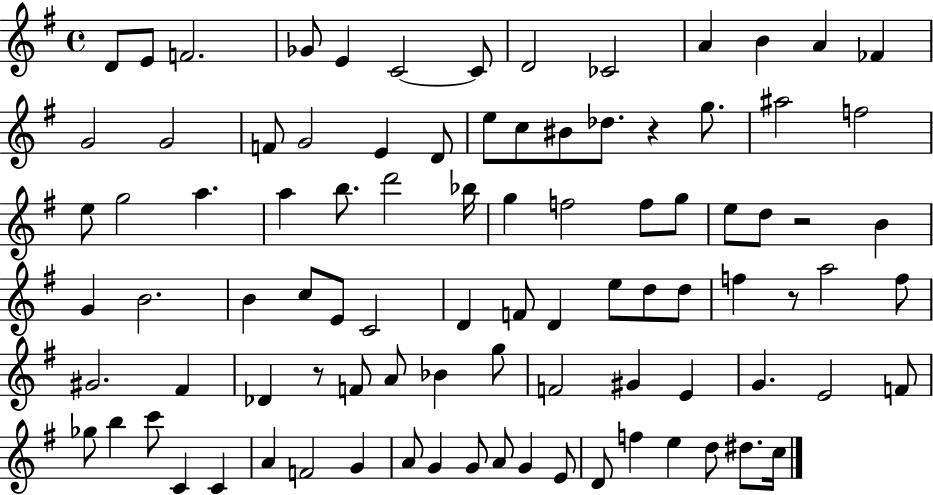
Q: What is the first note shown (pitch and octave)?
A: D4